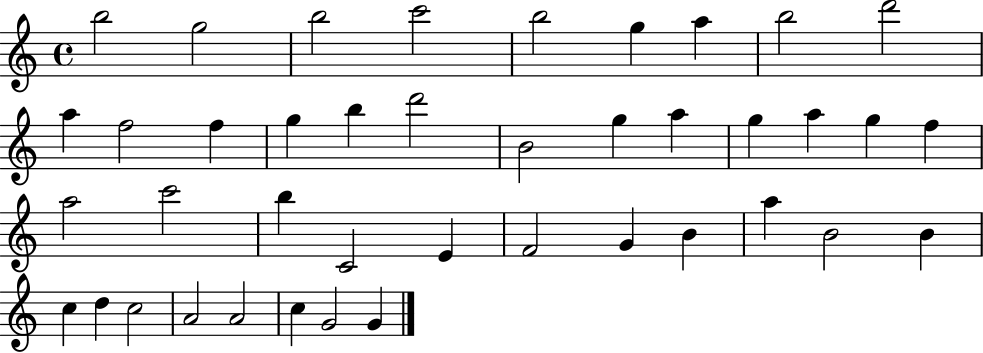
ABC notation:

X:1
T:
M:C
L:1/8
K:C
b4 g4 | b4 c'4 | b4 g2 a2 | b4 d'4 |
a2 f4 f2 | g2 b2 d'4 | B4 g2 a2 | g2 a2 g2 f2 |
a4 c'4 | b2 C4 E2 | F4 G2 B2 | a2 B4 B2 |
c2 d2 c4 | A4 A4 | c2 G4 G2 |]